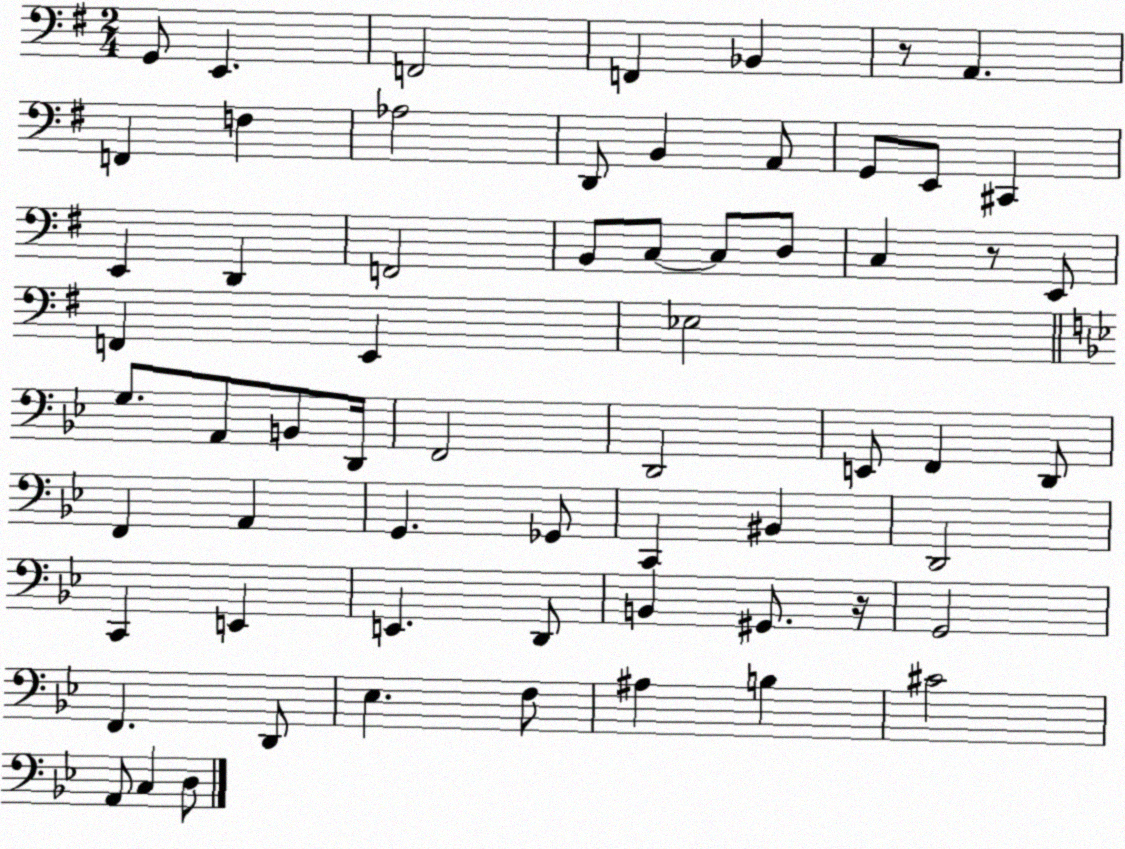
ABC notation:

X:1
T:
M:2/4
L:1/8
K:G clef=bass
G,, E,,3 | =F,,4 | =F,,2 _B,,2 | z A,,3 |
=F,,2 =F,2 | _A,4 | D,, B,,2 A,, | G,, E,, ^C,,2 |
E,,2 D,,2 | =F,,4 | B,, C,- C, D, | C,2 z E,, |
=F,,2 E,,2 | _E,4 ||
K:Gm clef=bass
G,3/2 A,, =B,, D,,/2 | F,,4 | D,,4 | =E,, F,,2 D,, |
F,,2 A,,2 | G,,3 _G,, | C,,2 ^B,,2 | D,,4 |
C,,2 =E,,2 | =E,,3 D,, | =B,,2 ^G,,3/2 z/2 | G,,4 |
F,,3 D,, | E,3 F, | ^A,2 =B,2 | ^C4 |
A,, C,2 D, |]